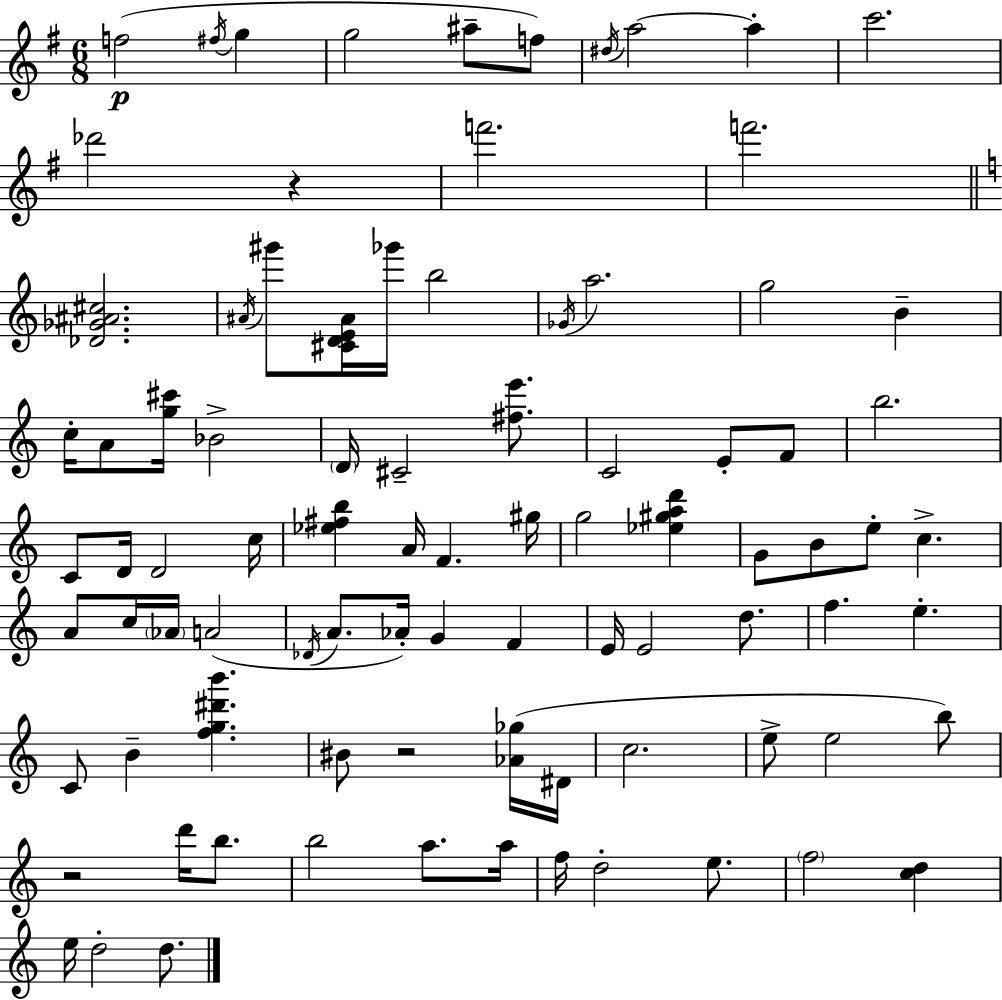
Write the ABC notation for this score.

X:1
T:
M:6/8
L:1/8
K:G
(!p!=f4 {/^f/2} g2 | g4 !tenuto!^a =f) | {/^d/2} a4- .a2 | c'6 |
_d'4 z2 | =f'6 | =f'6 ||
K:Am
[_D_G^A^c]6 | {/^A/2} ^g' [^CDE^A]/2 _g'/2 b4 | {/_G/2} a6 | g4 !tenuto!B2 |
.c/2 A [g^c']/2 !accent!_B4 | D/2 !tenuto!^C4 [^fe']3/2 | C4 .E F | b6 |
C D/2 D4 c/2 | [_e^fb]2 A/2 =F3 ^g/2 | g4 [_e^gad']2 | G B .e !accent!c3 |
A c/2 _A/2 (=A4 | {/_D/2} A3/2 ._A/2) G2 F2 | E/2 E4 d3/2 | f3 .e3 |
C !tenuto!B2 [fg^d'b']3 | ^B z4 ([_A_g]/2 ^D/2 | c6 | !accent!e e4 b) |
z4 d'/2 b3/2 | b4 a3/2 a/2 | f/2 .d4 e3/2 | f4 [cd]2 |
e/2 .d4 d3/2 |]